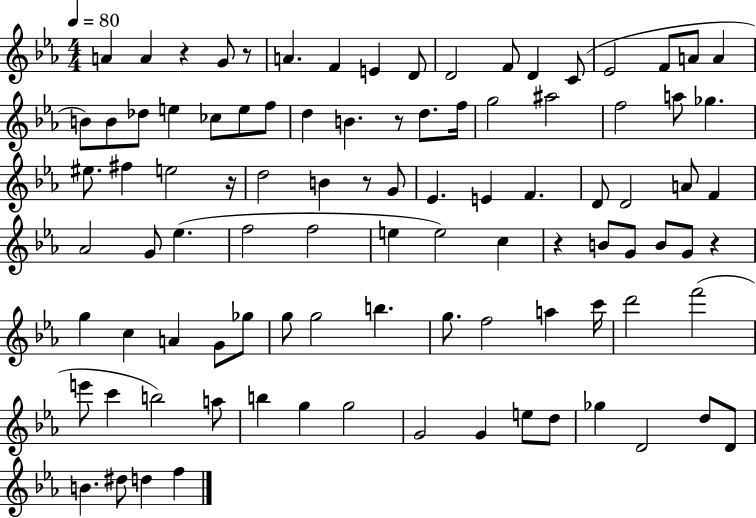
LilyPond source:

{
  \clef treble
  \numericTimeSignature
  \time 4/4
  \key ees \major
  \tempo 4 = 80
  a'4 a'4 r4 g'8 r8 | a'4. f'4 e'4 d'8 | d'2 f'8 d'4 c'8( | ees'2 f'8 a'8 a'4 | \break b'8) b'8 des''8 e''4 ces''8 e''8 f''8 | d''4 b'4. r8 d''8. f''16 | g''2 ais''2 | f''2 a''8 ges''4. | \break eis''8. fis''4 e''2 r16 | d''2 b'4 r8 g'8 | ees'4. e'4 f'4. | d'8 d'2 a'8 f'4 | \break aes'2 g'8 ees''4.( | f''2 f''2 | e''4 e''2) c''4 | r4 b'8 g'8 b'8 g'8 r4 | \break g''4 c''4 a'4 g'8 ges''8 | g''8 g''2 b''4. | g''8. f''2 a''4 c'''16 | d'''2 f'''2( | \break e'''8 c'''4 b''2) a''8 | b''4 g''4 g''2 | g'2 g'4 e''8 d''8 | ges''4 d'2 d''8 d'8 | \break b'4. dis''8 d''4 f''4 | \bar "|."
}